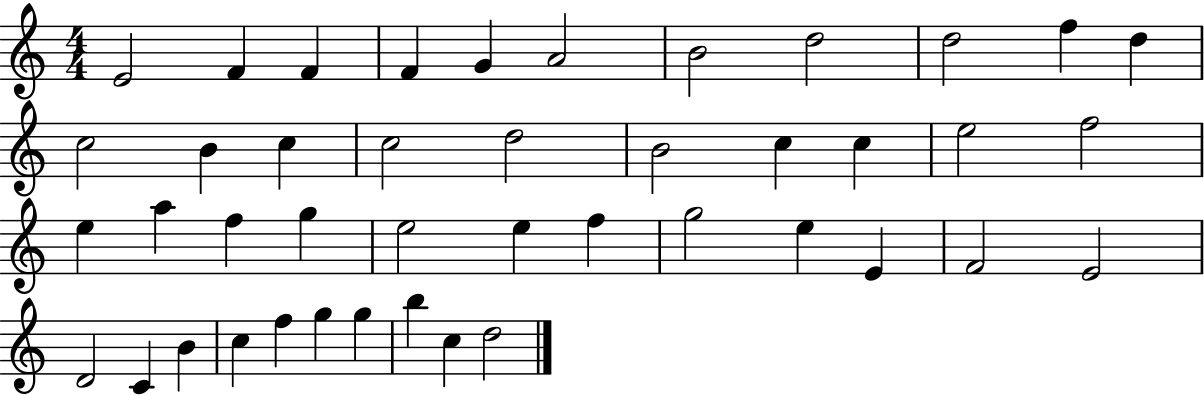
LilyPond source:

{
  \clef treble
  \numericTimeSignature
  \time 4/4
  \key c \major
  e'2 f'4 f'4 | f'4 g'4 a'2 | b'2 d''2 | d''2 f''4 d''4 | \break c''2 b'4 c''4 | c''2 d''2 | b'2 c''4 c''4 | e''2 f''2 | \break e''4 a''4 f''4 g''4 | e''2 e''4 f''4 | g''2 e''4 e'4 | f'2 e'2 | \break d'2 c'4 b'4 | c''4 f''4 g''4 g''4 | b''4 c''4 d''2 | \bar "|."
}